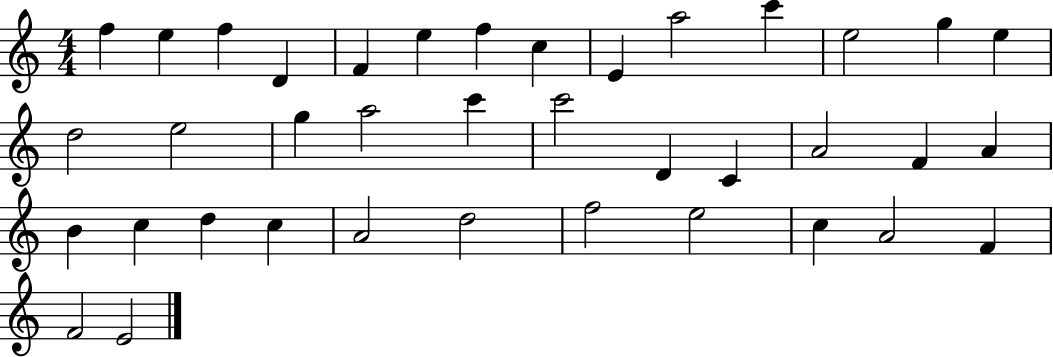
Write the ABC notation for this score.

X:1
T:
M:4/4
L:1/8
K:C
f2 e2 f2 D2 | F2 e2 f2 c2 | E2 a4 c'2 | e4 g2 e2 |
d4 e4 | g2 a4 c'2 | c'4 D2 C2 | A4 F2 A2 |
B2 c2 d2 c2 | A4 d4 | f4 e4 | c2 A4 F2 |
F4 E4 |]